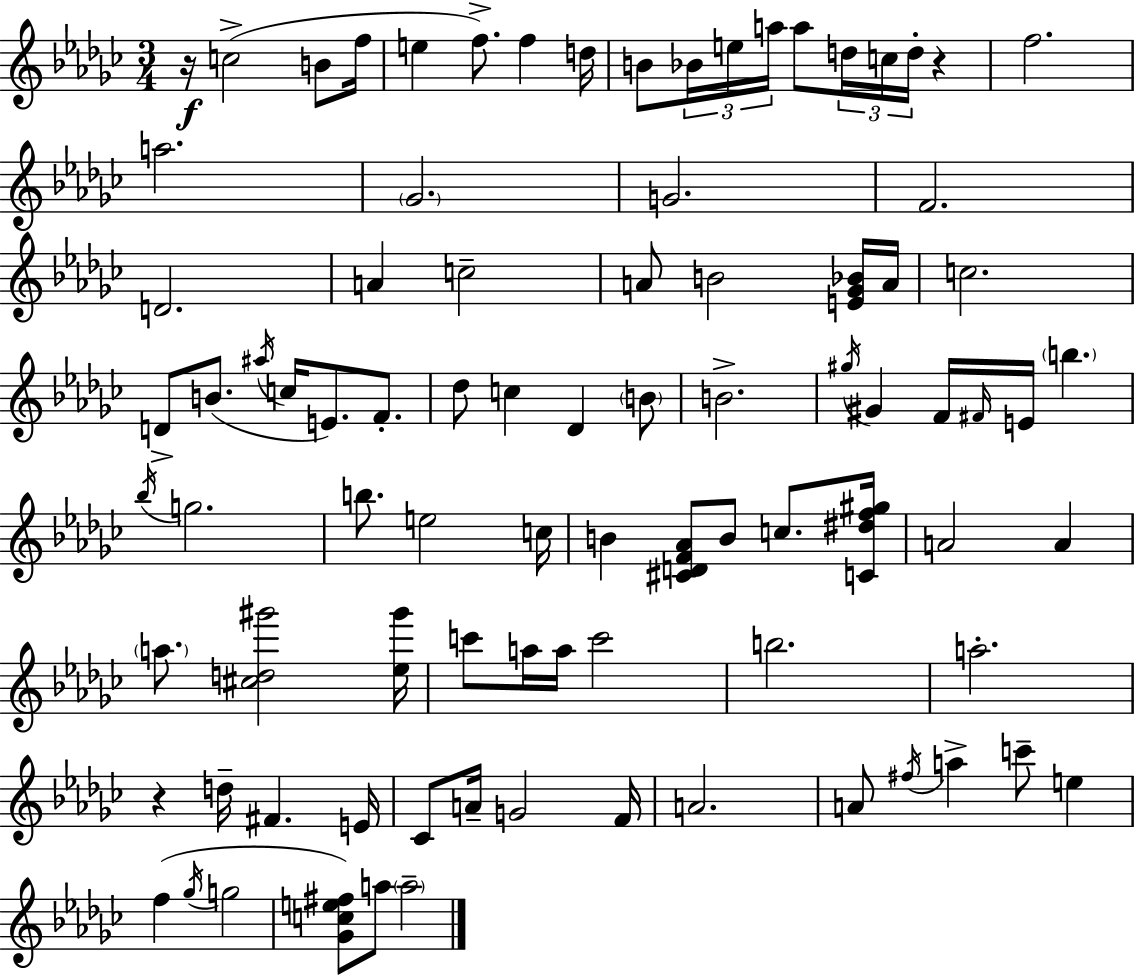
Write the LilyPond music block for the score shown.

{
  \clef treble
  \numericTimeSignature
  \time 3/4
  \key ees \minor
  r16\f c''2->( b'8 f''16 | e''4 f''8.->) f''4 d''16 | b'8 \tuplet 3/2 { bes'16 e''16 a''16 } a''8 \tuplet 3/2 { d''16 c''16 d''16-. } r4 | f''2. | \break a''2. | \parenthesize ges'2. | g'2. | f'2. | \break d'2. | a'4 c''2-- | a'8 b'2 <e' ges' bes'>16 a'16 | c''2. | \break d'8-> b'8.( \acciaccatura { ais''16 } c''16 e'8.) f'8.-. | des''8 c''4 des'4 \parenthesize b'8 | b'2.-> | \acciaccatura { gis''16 } gis'4 f'16 \grace { fis'16 } e'16 \parenthesize b''4. | \break \acciaccatura { bes''16 } g''2. | b''8. e''2 c''16 | b'4 <cis' d' f' aes'>8 b'8 c''8. <c' dis'' f'' gis''>16 | a'2 a'4 | \break \parenthesize a''8. <cis'' d'' gis'''>2 <ees'' gis'''>16 | c'''8 a''16 a''16 c'''2 | b''2. | a''2.-. | \break r4 d''16-- fis'4. e'16 | ces'8 a'16-- g'2 f'16 | a'2. | a'8 \acciaccatura { fis''16 } a''4-> c'''8-- e''4 | \break f''4( \acciaccatura { ges''16 } g''2 | <ges' c'' e'' fis''>8) a''8 \parenthesize a''2-- | \bar "|."
}